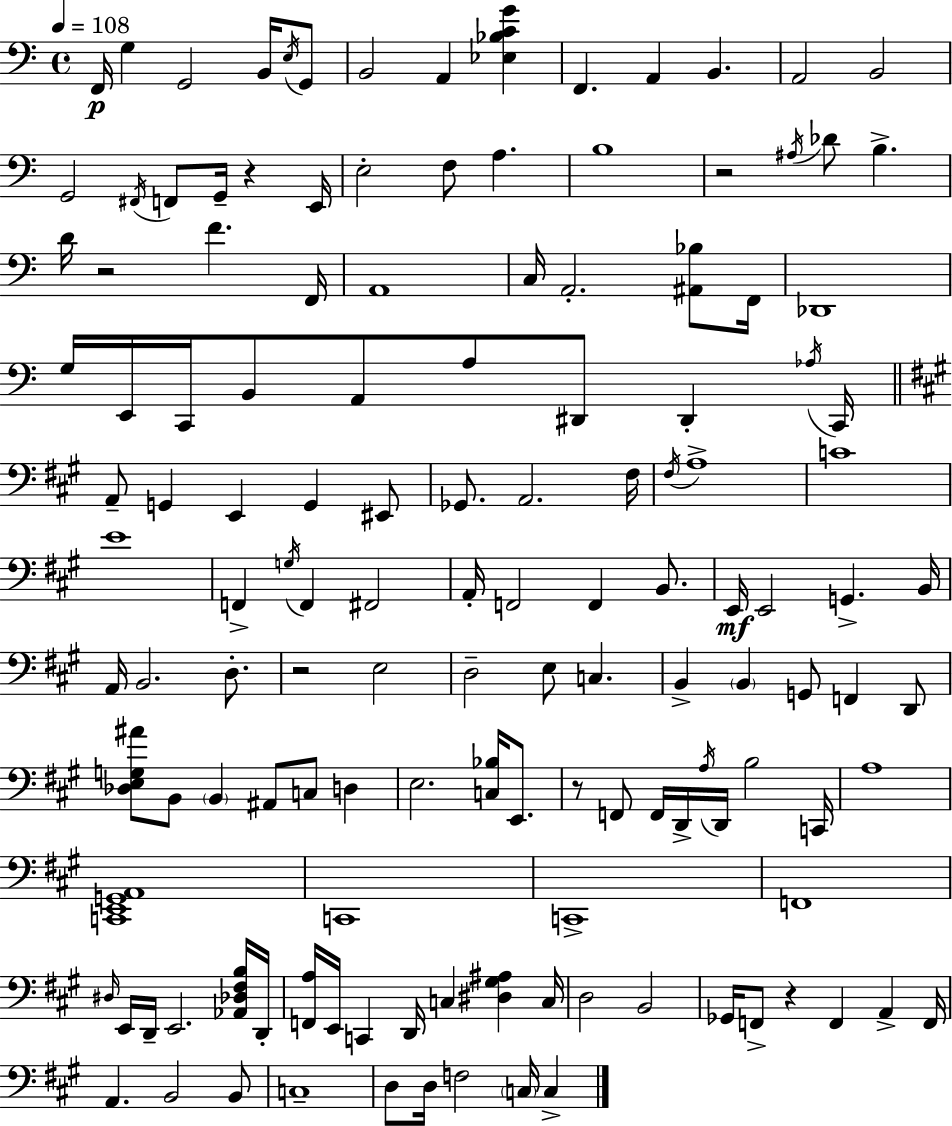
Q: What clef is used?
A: bass